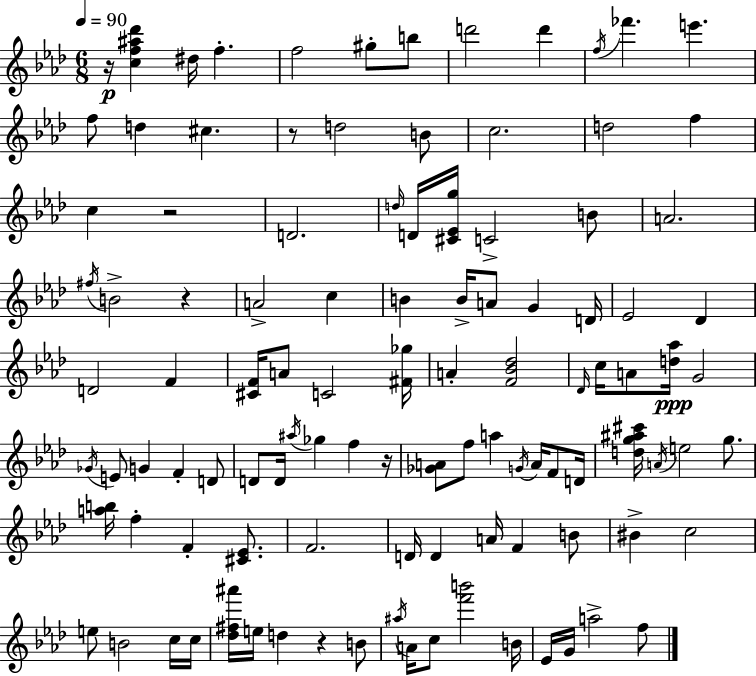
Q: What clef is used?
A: treble